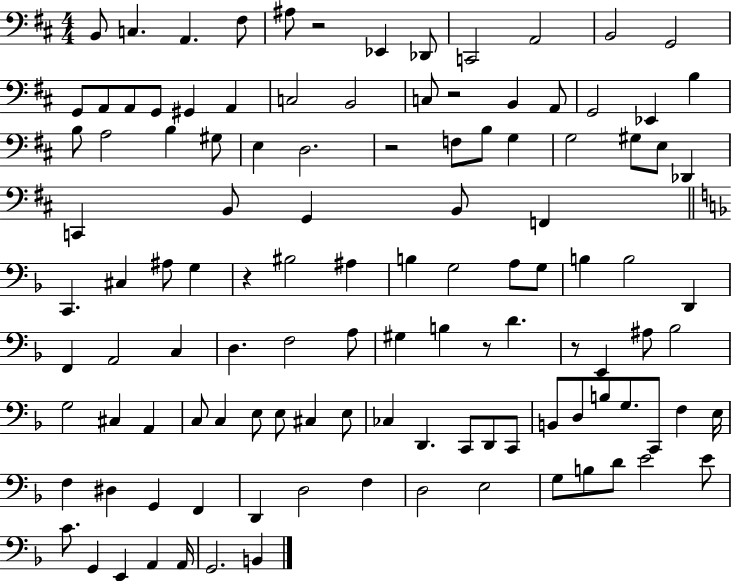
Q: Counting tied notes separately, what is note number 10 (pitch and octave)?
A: B2